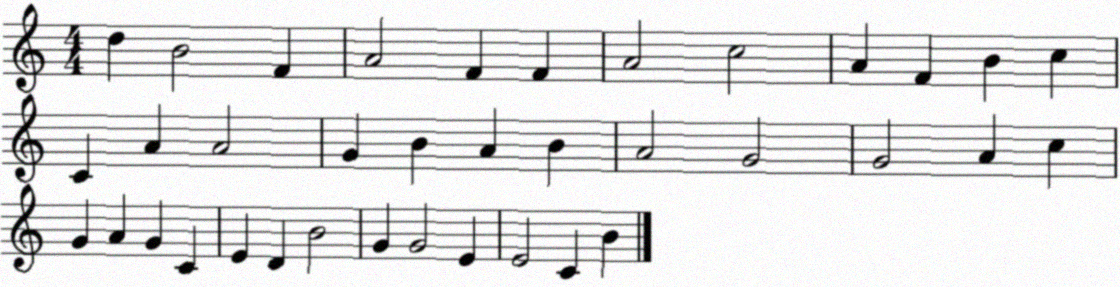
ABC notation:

X:1
T:
M:4/4
L:1/8
K:C
d2 B4 F2 | A4 F2 F2 | A4 c4 | A2 F2 B2 c2 |
C2 A2 A4 | G2 B2 A2 B2 | A4 G4 | G4 A2 c2 |
G2 A2 G2 C2 | E2 D2 B4 | G2 G4 E2 | E4 C2 B2 |]